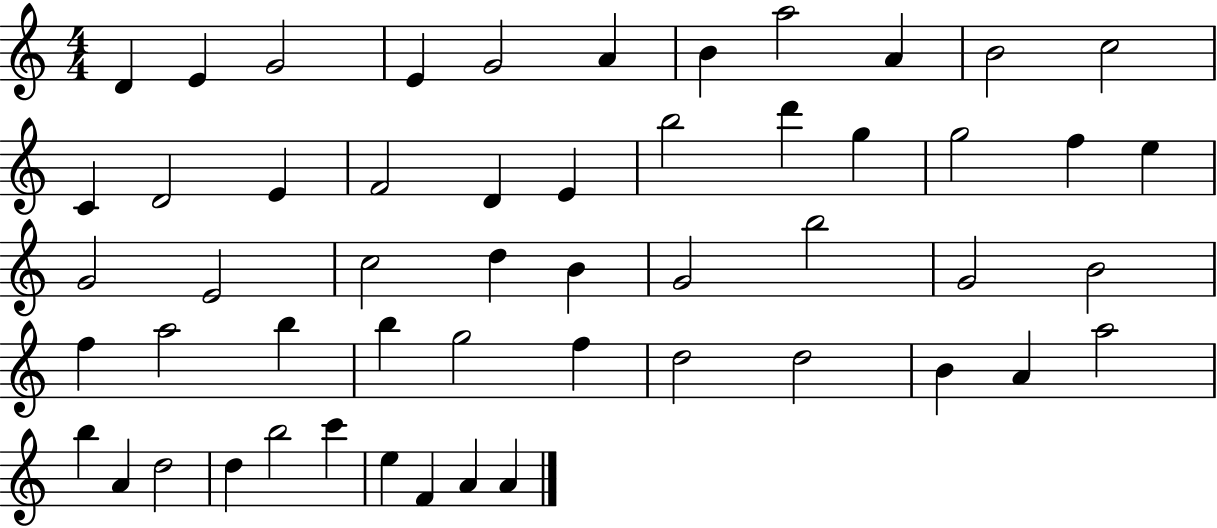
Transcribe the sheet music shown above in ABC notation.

X:1
T:
M:4/4
L:1/8
K:C
D2 E2 G4 | E2 G4 A2 | B2 a4 A2 | B4 c4 |
C2 D4 E2 | F4 D2 E2 | b4 d'2 g2 | g4 f2 e2 |
G4 E4 | c4 d2 B2 | G4 b4 | G4 B4 |
f2 a4 b2 | b2 g4 f2 | d4 d4 | B2 A2 a4 |
b2 A2 d4 | d2 b4 c'2 | e2 F2 A2 A2 |]